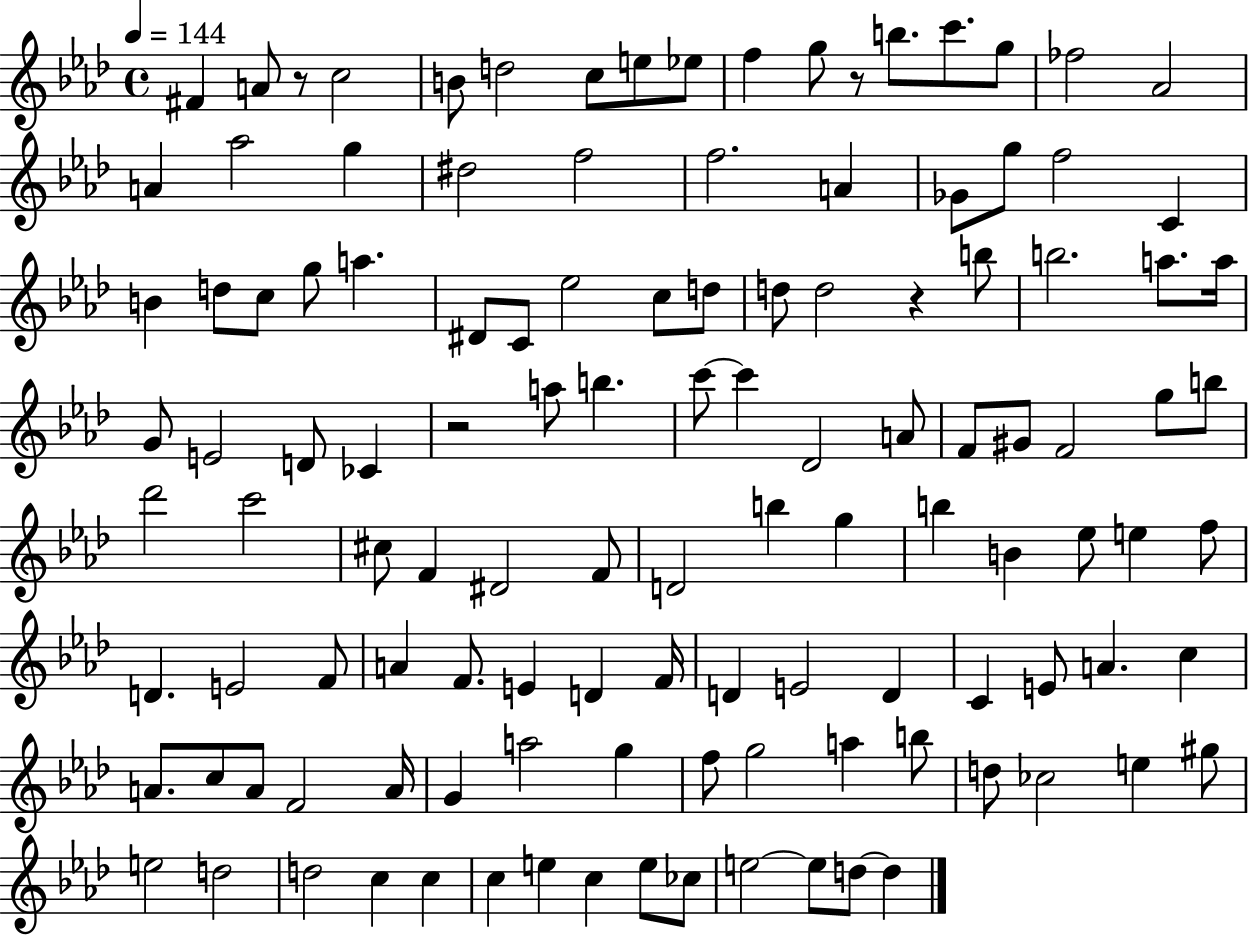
{
  \clef treble
  \time 4/4
  \defaultTimeSignature
  \key aes \major
  \tempo 4 = 144
  fis'4 a'8 r8 c''2 | b'8 d''2 c''8 e''8 ees''8 | f''4 g''8 r8 b''8. c'''8. g''8 | fes''2 aes'2 | \break a'4 aes''2 g''4 | dis''2 f''2 | f''2. a'4 | ges'8 g''8 f''2 c'4 | \break b'4 d''8 c''8 g''8 a''4. | dis'8 c'8 ees''2 c''8 d''8 | d''8 d''2 r4 b''8 | b''2. a''8. a''16 | \break g'8 e'2 d'8 ces'4 | r2 a''8 b''4. | c'''8~ c'''4 des'2 a'8 | f'8 gis'8 f'2 g''8 b''8 | \break des'''2 c'''2 | cis''8 f'4 dis'2 f'8 | d'2 b''4 g''4 | b''4 b'4 ees''8 e''4 f''8 | \break d'4. e'2 f'8 | a'4 f'8. e'4 d'4 f'16 | d'4 e'2 d'4 | c'4 e'8 a'4. c''4 | \break a'8. c''8 a'8 f'2 a'16 | g'4 a''2 g''4 | f''8 g''2 a''4 b''8 | d''8 ces''2 e''4 gis''8 | \break e''2 d''2 | d''2 c''4 c''4 | c''4 e''4 c''4 e''8 ces''8 | e''2~ e''8 d''8~ d''4 | \break \bar "|."
}